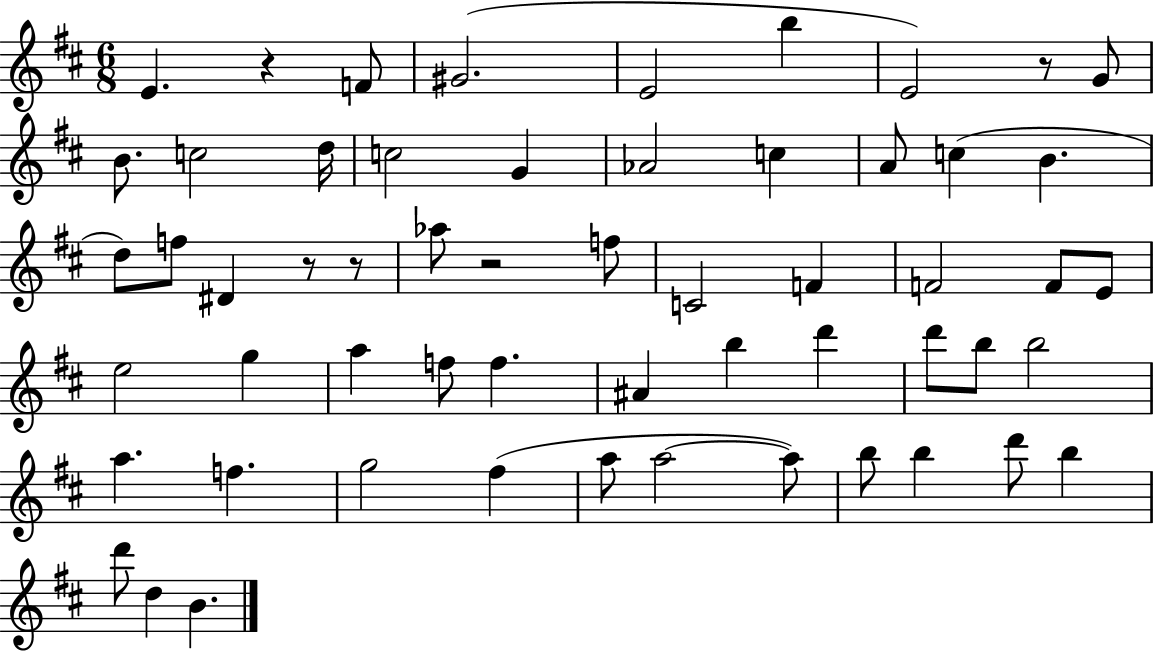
X:1
T:
M:6/8
L:1/8
K:D
E3 z2 =F | (^G6 | E4 b2 | E4) z G |
B3/2 =c4 d/2 | =c4 G2 | _A4 =c2 | A (=c2 B3 |
d) =f ^D2 z z | _a z4 =f | =C4 =F2 | =F4 =F E |
e4 g2 | a2 =f =f3 | ^A2 b2 d'2 | d' b b4 |
a3 =f3 | g4 (f2 | a a4- a) | b b2 d' b2 |
d' d2 B3 |]